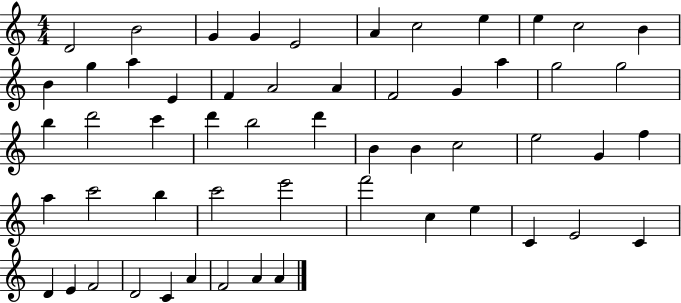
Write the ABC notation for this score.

X:1
T:
M:4/4
L:1/8
K:C
D4 B4 | G2 G2 E4 | A2 c4 e2 | e2 c4 B2 |
B2 g2 a2 E2 | F2 A4 A2 | F4 G2 a2 | g4 g4 |
b2 d'4 c'2 | d'2 b4 d'2 | B2 B2 c4 | e4 G2 f2 |
a2 c'4 b2 | c'4 e'4 | f'4 c2 e2 | C2 E4 C2 |
D2 E2 F4 | D4 C2 A2 | F4 A2 A2 |]